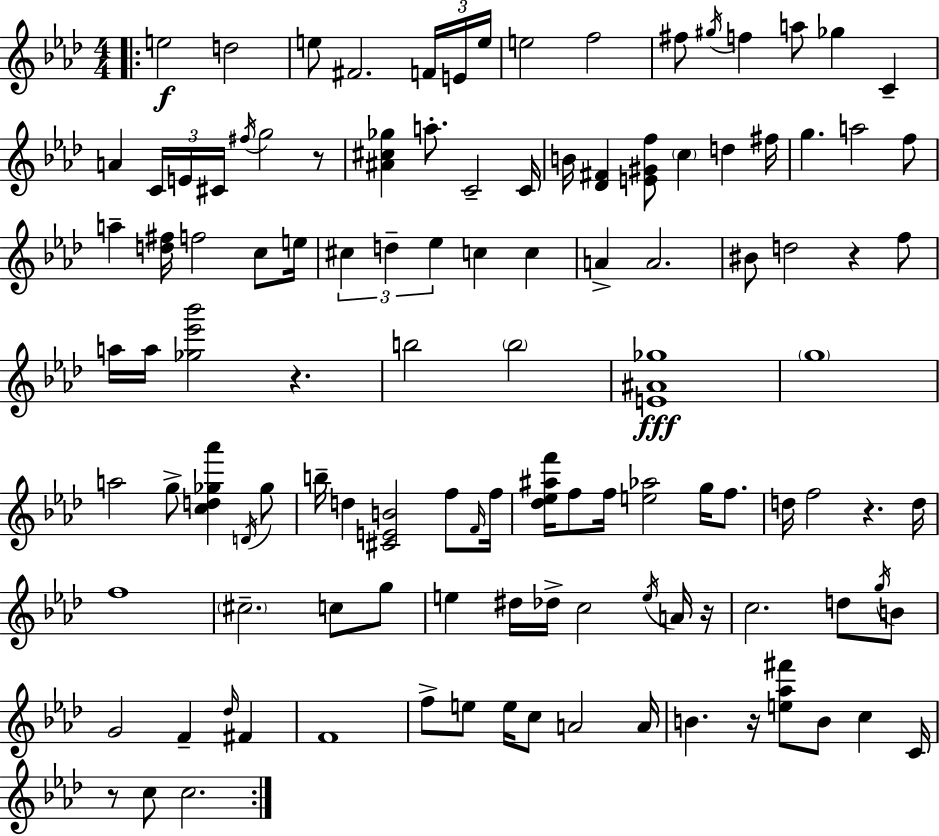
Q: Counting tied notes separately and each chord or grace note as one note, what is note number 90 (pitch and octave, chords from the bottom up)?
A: B4